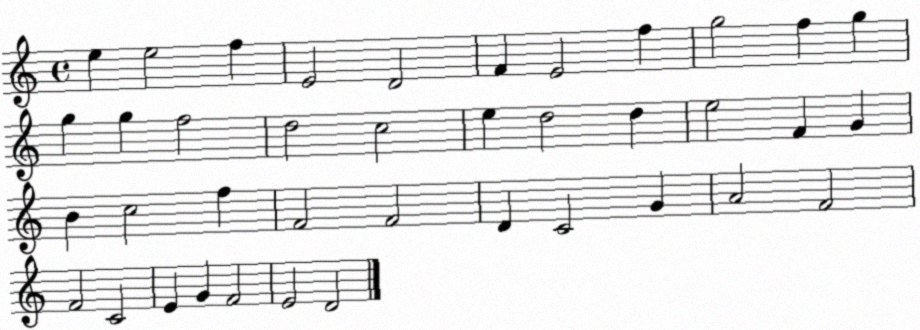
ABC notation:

X:1
T:
M:C
L:1/8
K:C
e2 e4 f2 | E4 D4 | F2 E4 f2 | g4 f2 g2 |
g2 g2 f4 | d4 c4 | e2 d4 d2 | e4 F2 G2 |
B2 c4 f2 | F4 F4 | D2 C4 G2 | A4 F4 |
F4 C4 | E2 G2 F4 | E4 D4 |]